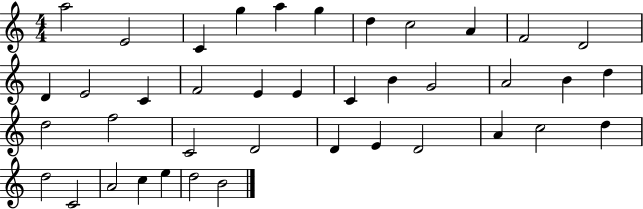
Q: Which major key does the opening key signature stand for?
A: C major